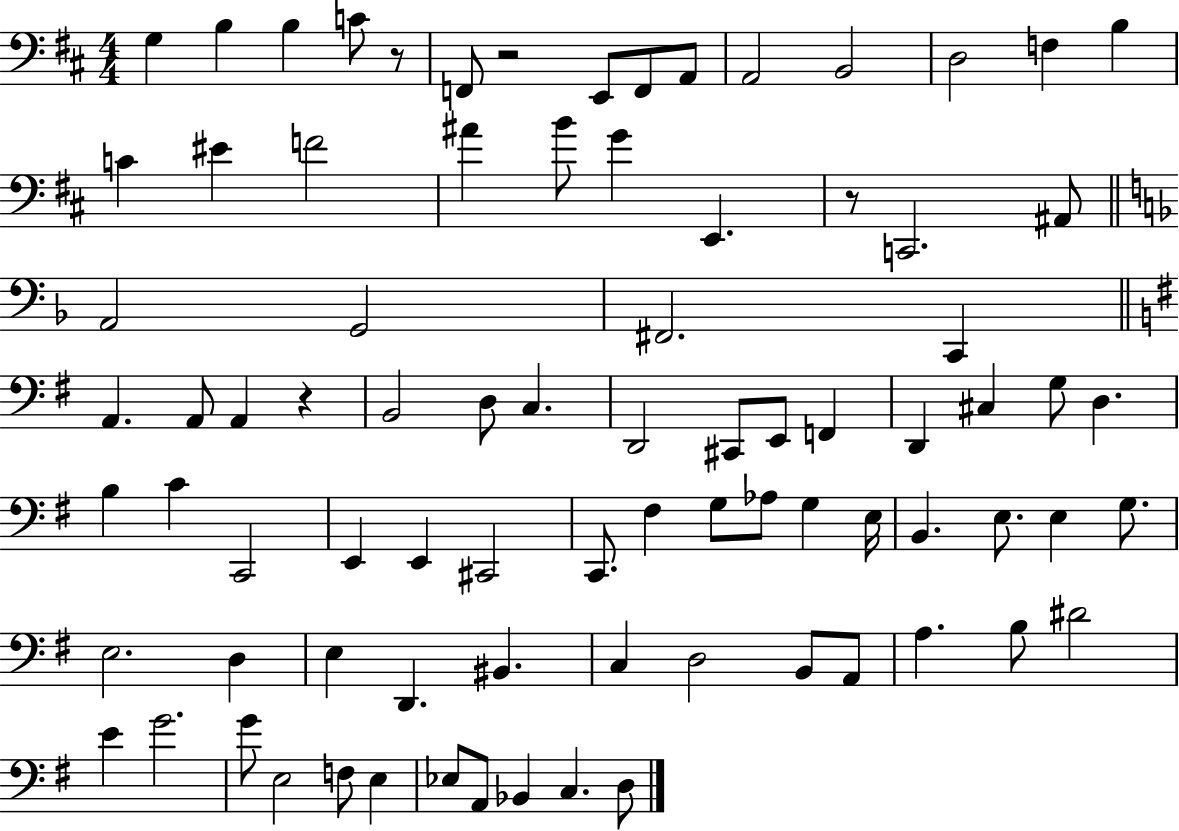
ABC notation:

X:1
T:
M:4/4
L:1/8
K:D clef=bass
G,2 B,2 B,2 =C z | =F,, z4 E,, =F,, A,, | A,,4 B,,4 | D,4 =F,2 B,2 |
=C2 ^E2 =F4 | ^A2 B G2 E,,3 | z =C,,6 ^A,, ||
K:F clef=bass
A,,4 G,,4 | ^F,,6 C,,2 ||
K:Em clef=bass
A,,3 A,, A,,2 z2 | B,,4 D, C,3 | D,,4 ^C,, E,, =F,,2 | D,,2 ^C,2 G, D,3 |
B,2 C2 C,,4 | E,,2 E,,2 ^C,,4 | C,,3/2 F,2 G, _A, G,2 E,/2 | B,,3 E,3/2 E,2 G,3/2 |
E,6 D,2 | E,2 D,,3 ^B,,3 | C,2 D,4 B,, A,, | A,3 B, ^D4 |
E2 G6 | G E,4 =F, E,2 | _E, A,, _B,,2 C,3 D, |]